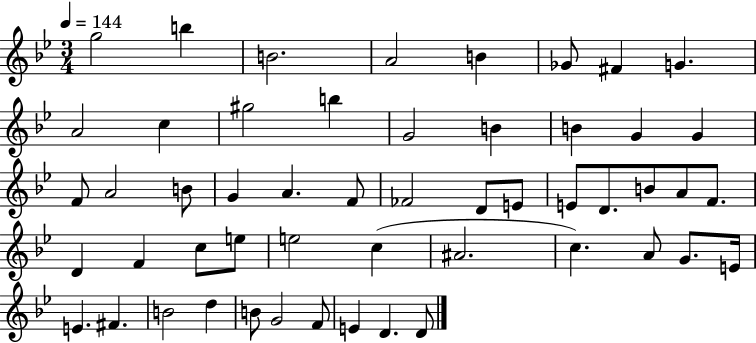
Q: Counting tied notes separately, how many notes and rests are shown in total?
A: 52